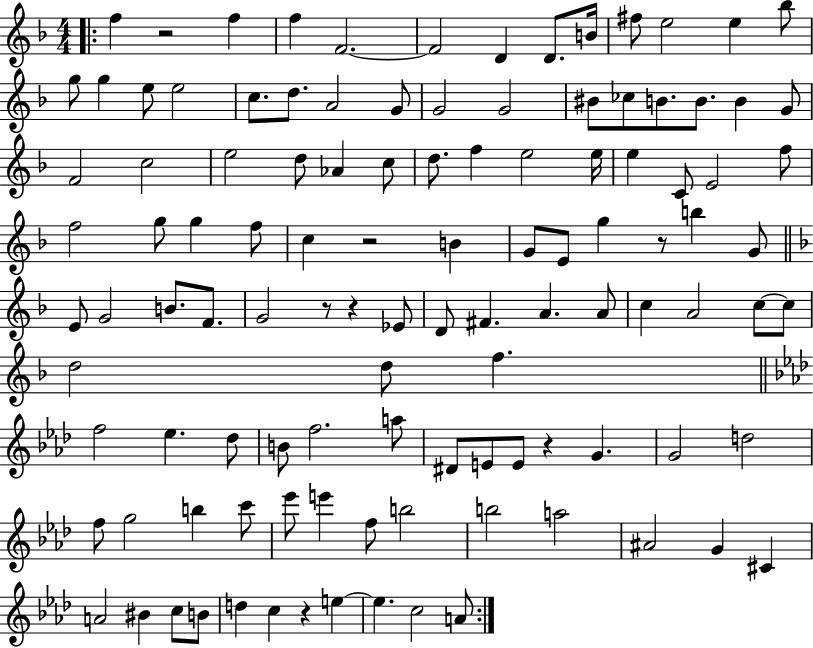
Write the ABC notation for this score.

X:1
T:
M:4/4
L:1/8
K:F
|: f2 z4 f2 | f2 F6- | F4 D2 D3/2 =B/2 | ^f e4 e2 b |
g g2 e e4 | c3/2 d3/2 A4 G | G4 G4 | ^B _c =B3/2 =B3/2 =B2 G |
F4 c4 | e4 d _A2 c | d3/2 f2 e4 e/2 | e2 C E4 f |
f4 g g2 f | c2 z4 =B2 | G E g2 z =b2 G ||
K:Dm
E G4 =B3/2 F3/2 | G4 z z2 _E | D ^F3 A3 A | c2 A4 c- c |
d4 d f3 ||
K:Ab
f4 e3 d | =B f6 =a | ^D =E =E z2 G3 | G4 =d4 |
f g4 =b2 c' | e' =e'2 f =b4 | =b4 =a4 | ^A4 G2 ^C2 |
=A4 ^B2 c =B | =d2 c2 z2 =e2- | =e3 c4 =A :|